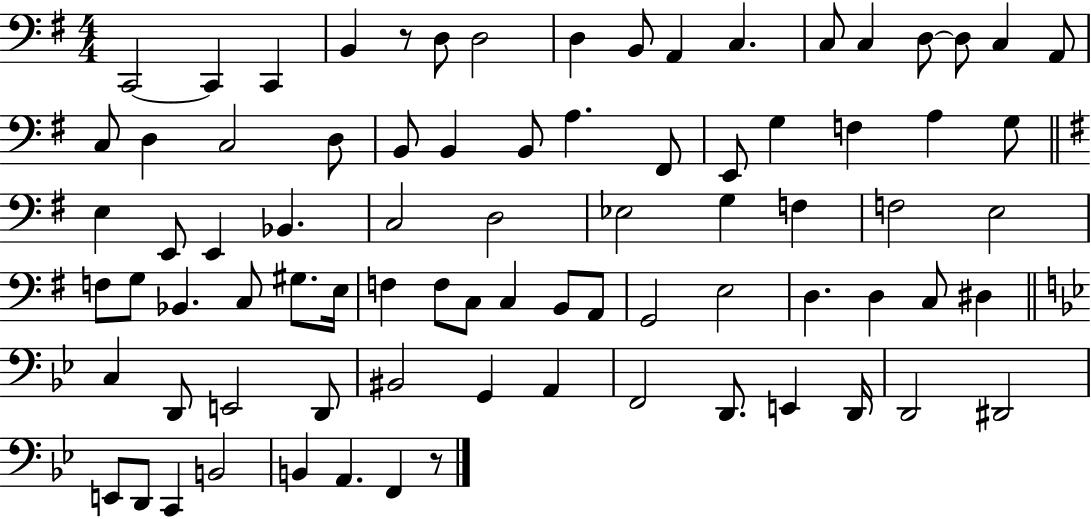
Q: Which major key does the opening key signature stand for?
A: G major